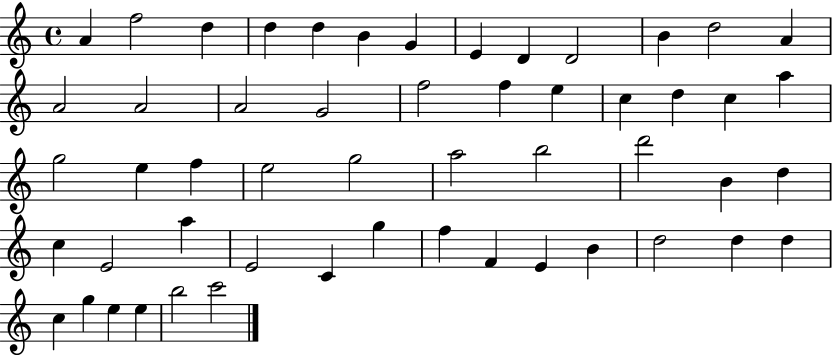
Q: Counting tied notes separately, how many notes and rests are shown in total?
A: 53